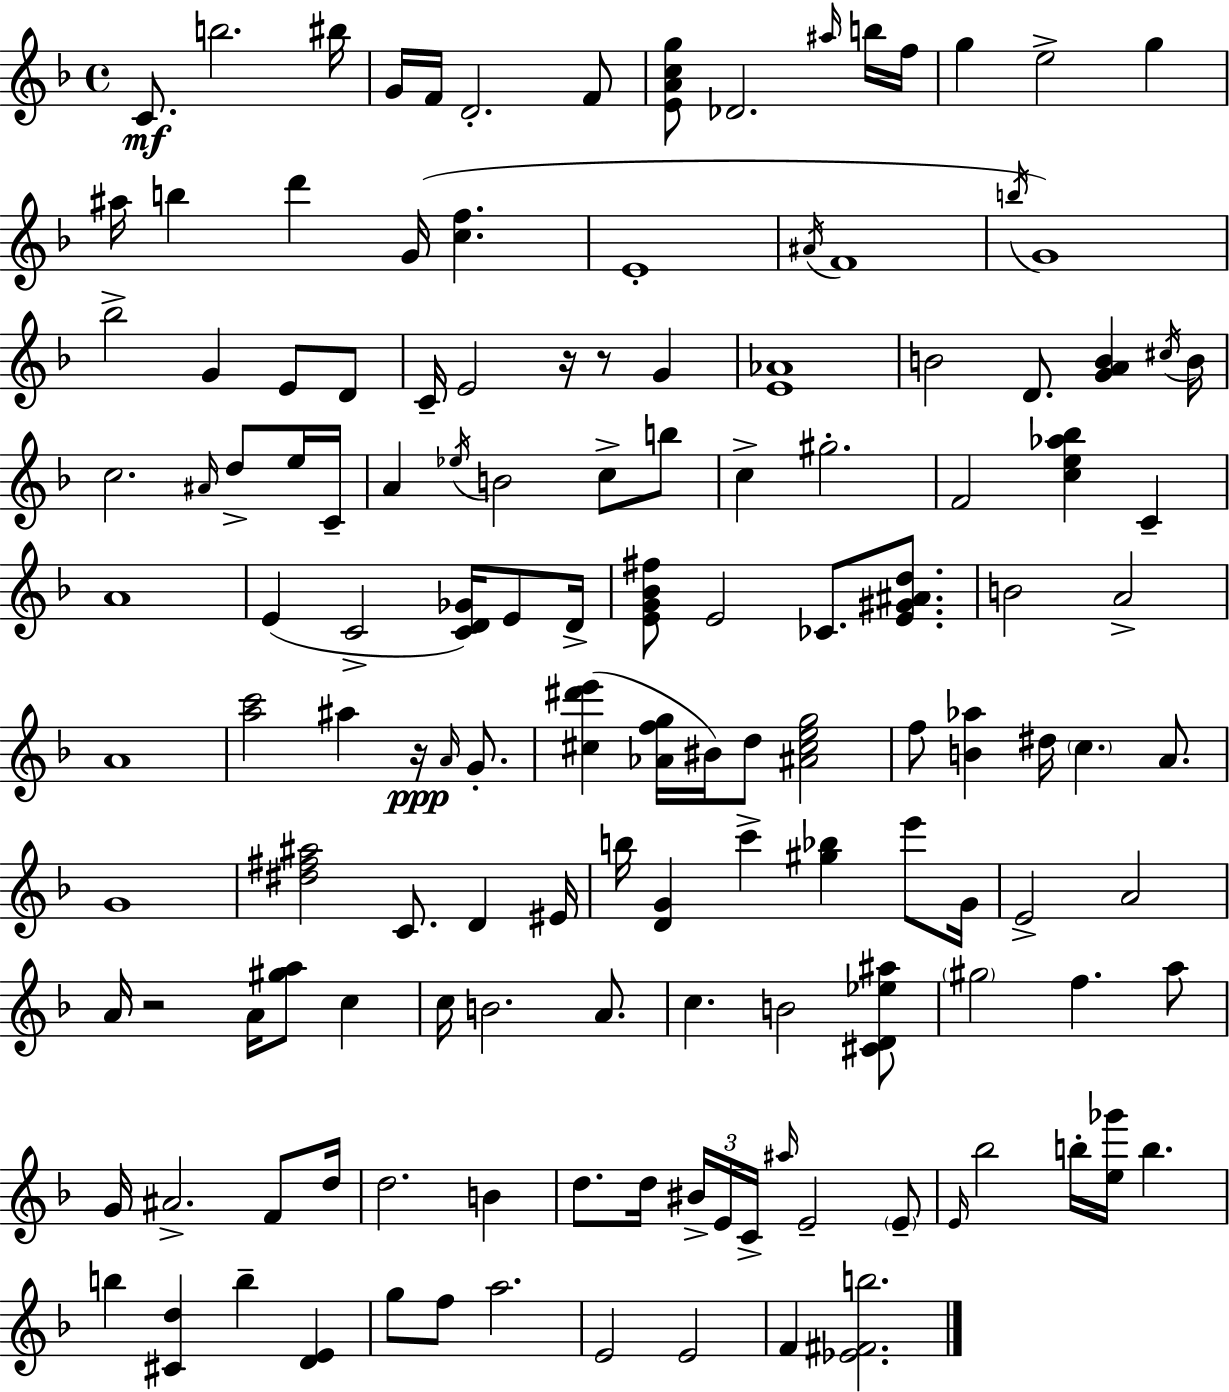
X:1
T:
M:C
L:1/8
K:F
!mf!C3/2 =b6 ^b/2 | G/2 F/2 .D6 F | [EAcg] _D6 {^a/2} =b/2 f/2 | g2 !accent!e4 g2 |
^a/2 =b2 d'2 (G/2 [cf]3 | .E8 | {/^A/2} F8 | {/=b/2} G8) |
!accent!b4 G2 E D | !tenuto!C/2 E4 z/2 z G2 | [E_A]8 | =B4 D3/2 [GA=B]2 {/^c/2} =B/2 |
c6 {^A/2} !accent!d e/2 !tenuto!C/2 | A2 {/_e/2} =B4 !accent!c =b | !accent!c2 .^g6 | F4 [ce_ab]2 !tenuto!C2 |
A8 | (E2 !accent!C4 [CD_G]/2) E !accent!D/2 | [EGB^f] E4 _C3/2 [E^G^Ad]3/2 | =B4 !accent!A4 |
A8 | [ac']4 ^a2 !ppp!z/2 {=A/2} .G3/2 | ([^c^d'e']2 [_Afg]/2 ^B/2) =d [^A^ceg]4 | f [=B_a]2 ^d/2 c3 =A3/2 |
G8 | [^d^f^a]4 C3/2 =D2 ^E/2 | =b/2 [DG]2 !accent!c'2 [^g_b]2 e' =G/2 | !accent!E4 A4 |
A/2 z4 A/2 [^ga] c2 | c/2 =B6 A3/2 | c3 =B4 [^CD_e^a] | ^g4 f3 a |
G/2 !accent!^A6 F d/2 | d6 =B2 | d3/2 d/2 (3!accent!^B/2 E/2 !accent!C/2 {^a/2} !tenuto!E4 !tenuto!E | {E/2} b4 .=b/2 [e_g']/2 =b3 |
=b2 [^Cd]2 !tenuto!=b2 [DE]2 | g f a6 | E4 E4 | F2 [_E^F=b]6 |]